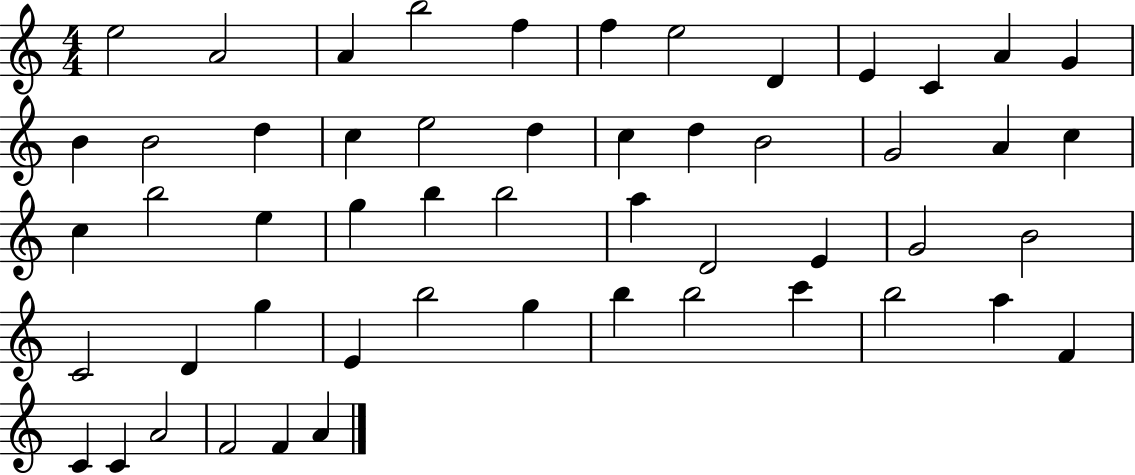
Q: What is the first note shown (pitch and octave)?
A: E5